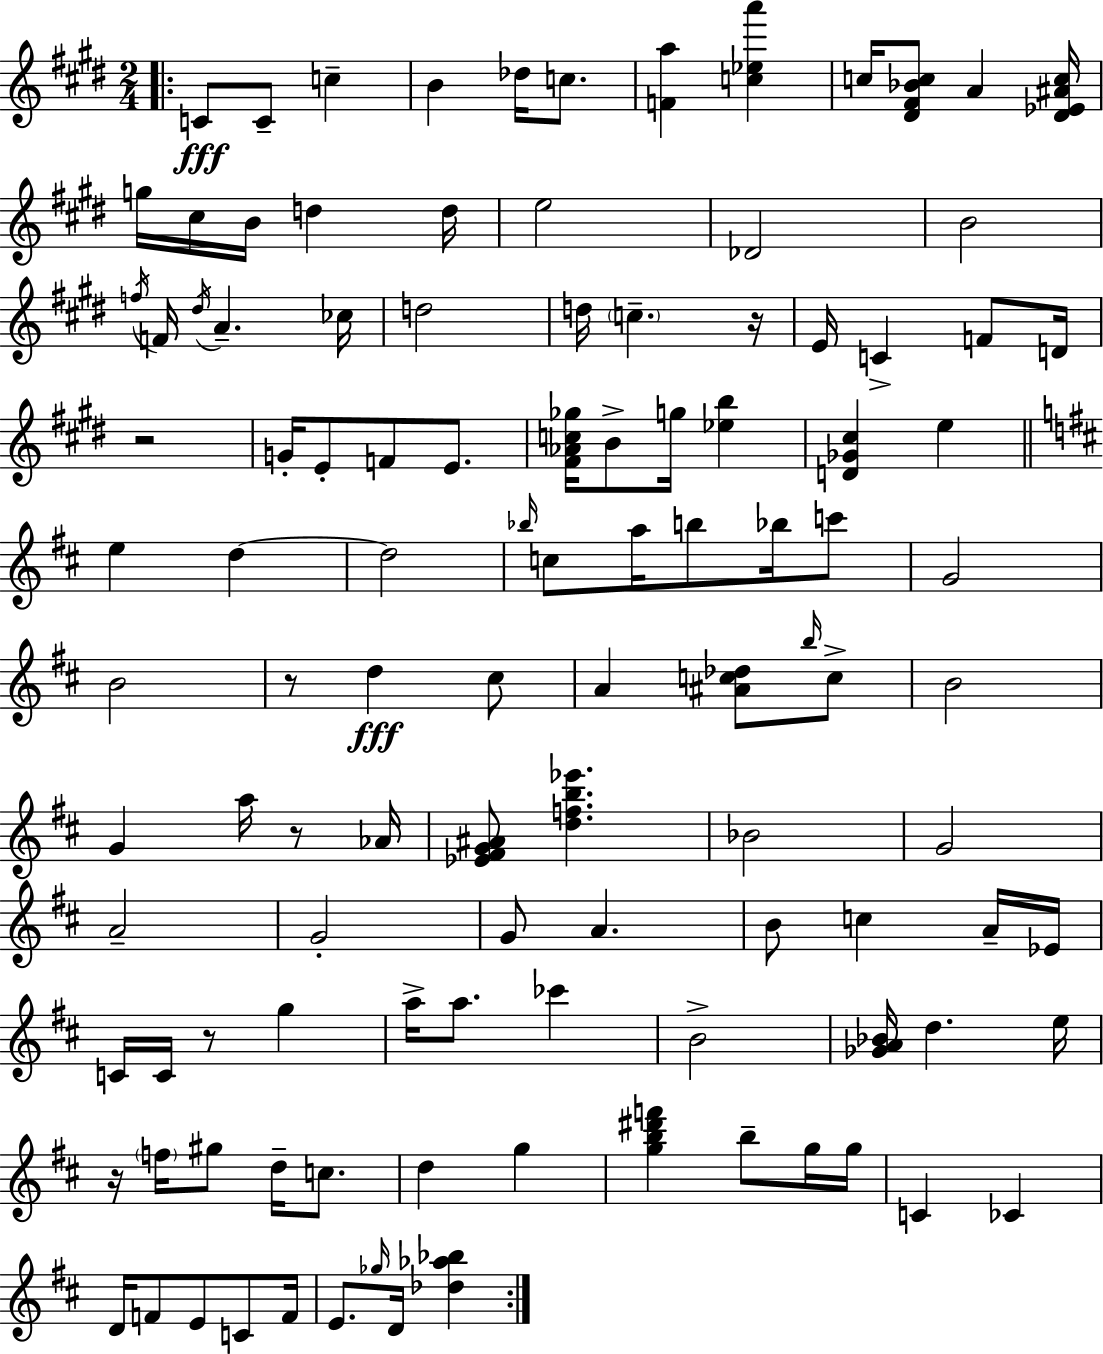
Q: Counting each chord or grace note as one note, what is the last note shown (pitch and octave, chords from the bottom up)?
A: [Db5,Ab5,Bb5]